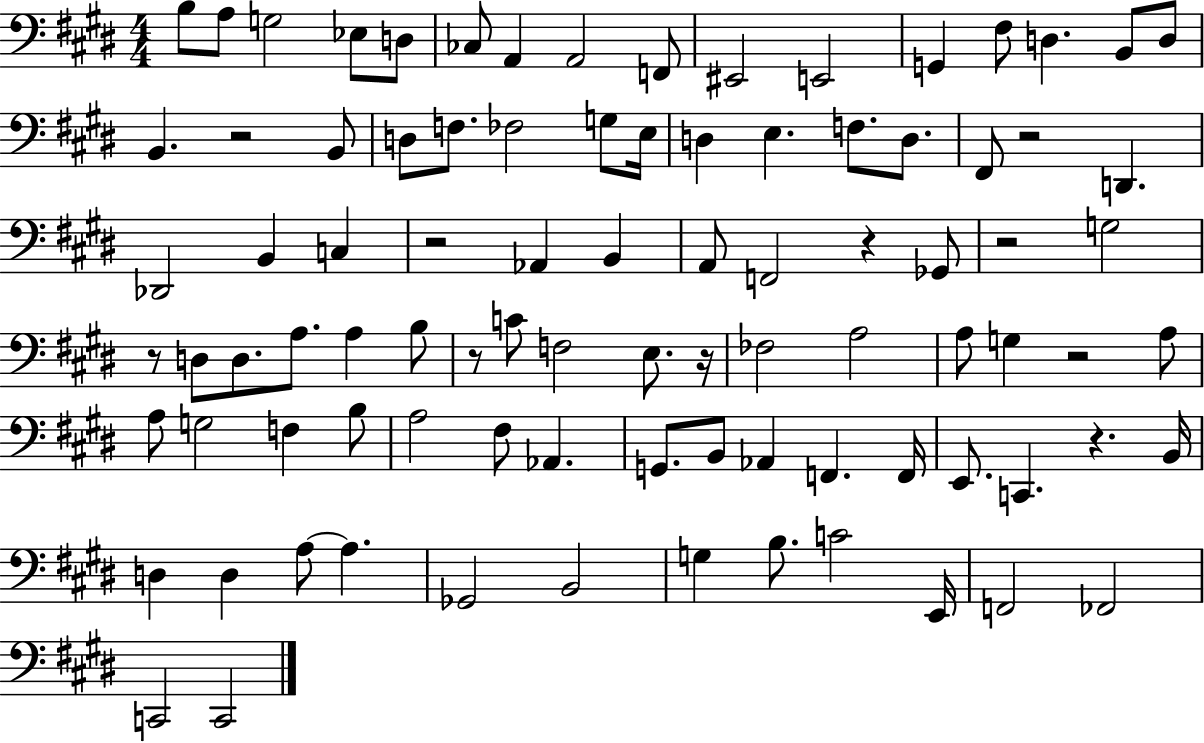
{
  \clef bass
  \numericTimeSignature
  \time 4/4
  \key e \major
  b8 a8 g2 ees8 d8 | ces8 a,4 a,2 f,8 | eis,2 e,2 | g,4 fis8 d4. b,8 d8 | \break b,4. r2 b,8 | d8 f8. fes2 g8 e16 | d4 e4. f8. d8. | fis,8 r2 d,4. | \break des,2 b,4 c4 | r2 aes,4 b,4 | a,8 f,2 r4 ges,8 | r2 g2 | \break r8 d8 d8. a8. a4 b8 | r8 c'8 f2 e8. r16 | fes2 a2 | a8 g4 r2 a8 | \break a8 g2 f4 b8 | a2 fis8 aes,4. | g,8. b,8 aes,4 f,4. f,16 | e,8. c,4. r4. b,16 | \break d4 d4 a8~ a4. | ges,2 b,2 | g4 b8. c'2 e,16 | f,2 fes,2 | \break c,2 c,2 | \bar "|."
}